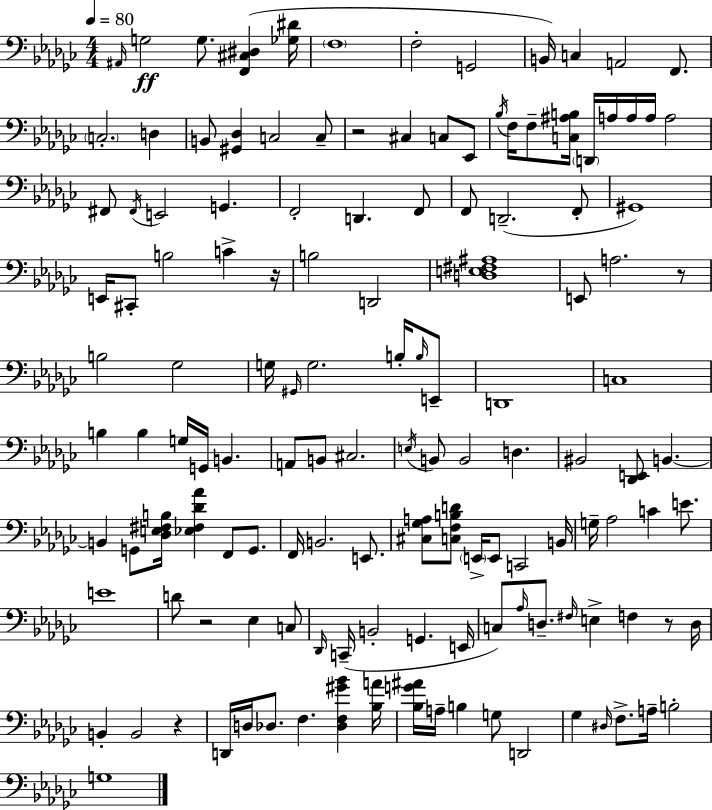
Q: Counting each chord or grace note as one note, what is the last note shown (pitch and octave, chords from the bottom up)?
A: G3